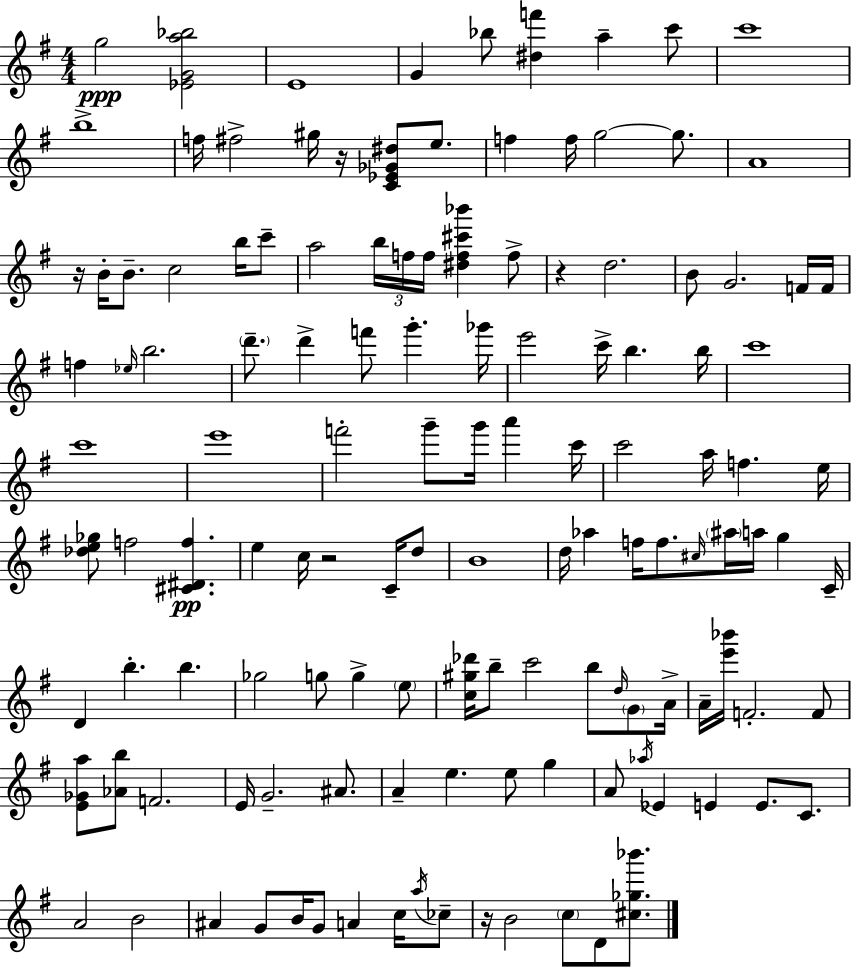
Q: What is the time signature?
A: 4/4